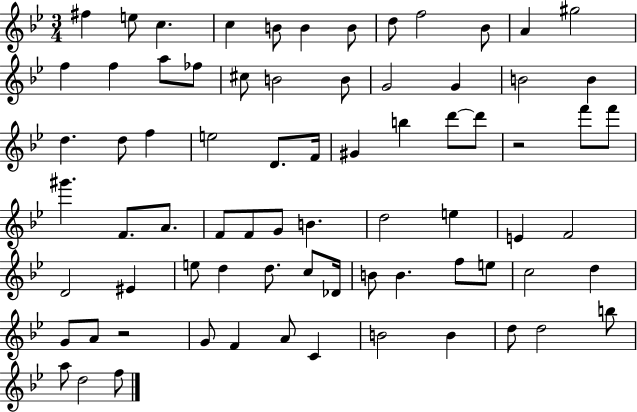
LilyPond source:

{
  \clef treble
  \numericTimeSignature
  \time 3/4
  \key bes \major
  fis''4 e''8 c''4. | c''4 b'8 b'4 b'8 | d''8 f''2 bes'8 | a'4 gis''2 | \break f''4 f''4 a''8 fes''8 | cis''8 b'2 b'8 | g'2 g'4 | b'2 b'4 | \break d''4. d''8 f''4 | e''2 d'8. f'16 | gis'4 b''4 d'''8~ d'''8 | r2 f'''8 f'''8 | \break gis'''4. f'8. a'8. | f'8 f'8 g'8 b'4. | d''2 e''4 | e'4 f'2 | \break d'2 eis'4 | e''8 d''4 d''8. c''8 des'16 | b'8 b'4. f''8 e''8 | c''2 d''4 | \break g'8 a'8 r2 | g'8 f'4 a'8 c'4 | b'2 b'4 | d''8 d''2 b''8 | \break a''8 d''2 f''8 | \bar "|."
}